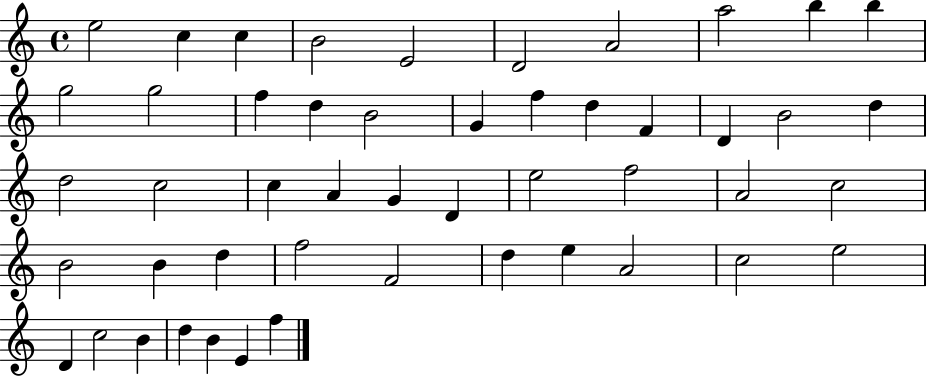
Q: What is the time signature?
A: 4/4